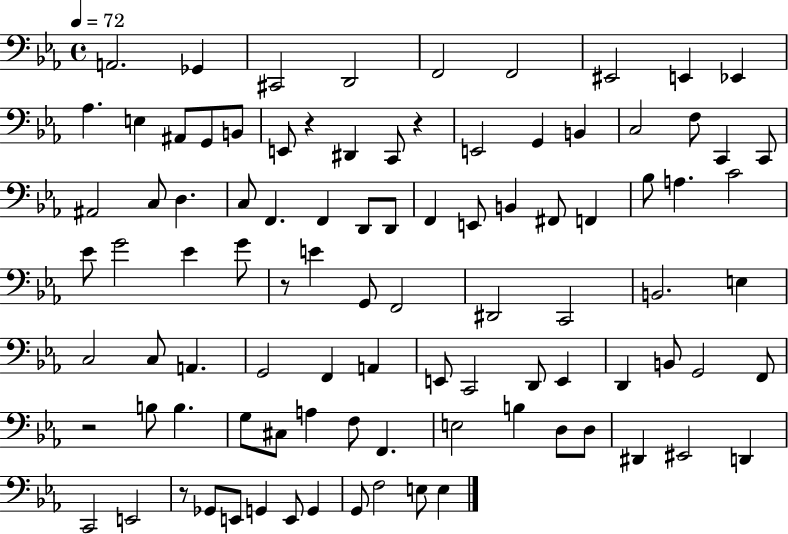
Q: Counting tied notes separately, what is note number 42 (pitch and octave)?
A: G4